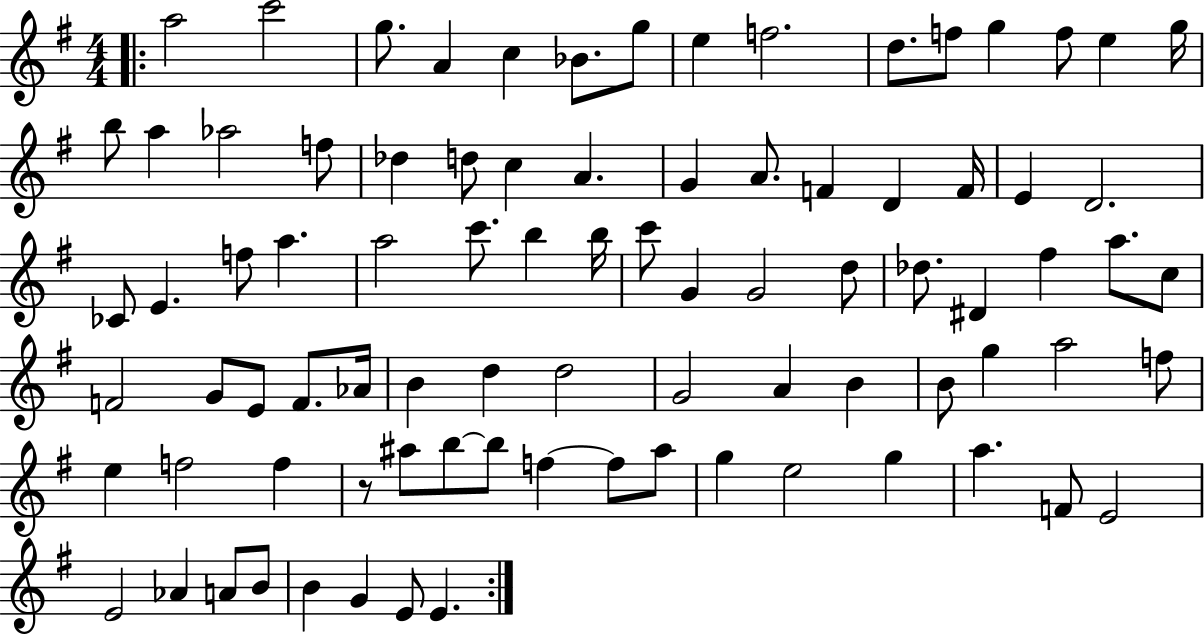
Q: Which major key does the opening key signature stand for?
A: G major